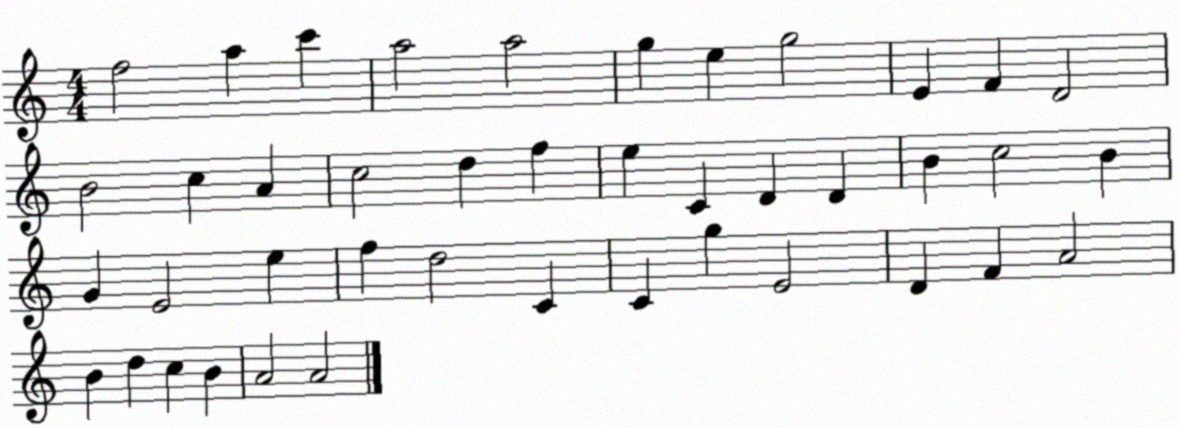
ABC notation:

X:1
T:
M:4/4
L:1/8
K:C
f4 a2 c'2 | a4 a4 | g2 e2 g4 | E2 F2 D4 |
B4 c2 A2 | c4 d2 f2 | e2 C2 D2 D2 | B2 c4 B2 |
G2 E4 e2 | f2 d4 C2 | C2 g2 E4 | D2 F2 A4 |
B2 d2 c2 B2 | A4 A4 |]